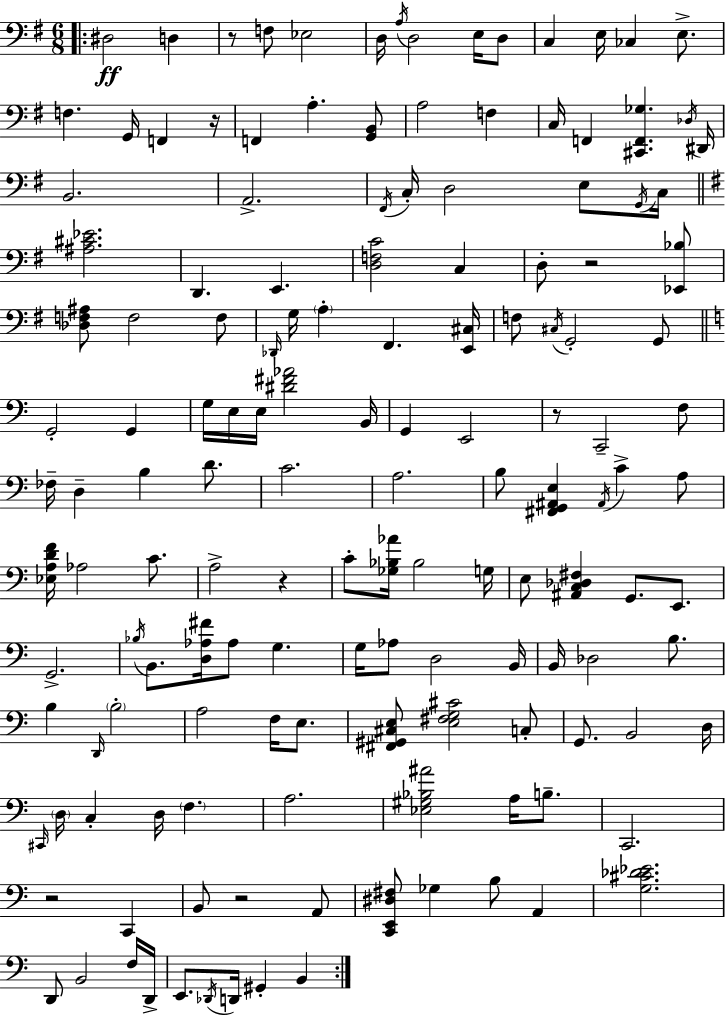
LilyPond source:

{
  \clef bass
  \numericTimeSignature
  \time 6/8
  \key e \minor
  \repeat volta 2 { \bar ".|:" dis2\ff d4 | r8 f8 ees2 | d16 \acciaccatura { a16 } d2 e16 d8 | c4 e16 ces4 e8.-> | \break f4. g,16 f,4 r16 | f,4 a4.-. <g, b,>8 | a2 f4 | c16 f,4 <cis, f, ges>4. \acciaccatura { des16 } dis,16 | \break b,2. | a,2.-> | \acciaccatura { fis,16 } c16-. d2 e8 \acciaccatura { g,16 } c16 | \bar "||" \break \key g \major <ais cis' ees'>2. | d,4. e,4. | <d f c'>2 c4 | d8-. r2 <ees, bes>8 | \break <des f ais>8 f2 f8 | \grace { des,16 } g16 \parenthesize a4-. fis,4. <e, cis>16 | f8 \acciaccatura { cis16 } g,2-. g,8 | \bar "||" \break \key c \major g,2-. g,4 | g16 e16 e16 <dis' fis' aes'>2 b,16 | g,4 e,2 | r8 c,2-- f8 | \break fes16-- d4-- b4 d'8. | c'2. | a2. | b8 <fis, g, ais, e>4 \acciaccatura { ais,16 } c'4-> a8 | \break <ees a d' f'>16 aes2 c'8. | a2-> r4 | c'8-. <ges bes aes'>16 bes2 g16 | e8 <ais, c des fis>4 g,8. e,8. | \break g,2.-> | \acciaccatura { bes16 } b,8. <d aes fis'>16 aes8 g4. | g16 aes8 d2 b,16 | b,16 des2 b8. | \break b4 \grace { d,16 } \parenthesize b2-. | a2 f16 e8. | <fis, gis, cis e>8 <e fis g cis'>2 c8-. | g,8. b,2 d16 | \break \grace { cis,16 } \parenthesize d16 c4-. d16 \parenthesize f4. | a2. | <ees gis bes ais'>2 a16 b8.-- | c,2. | \break r2 c,4 | b,8 r2 a,8 | <c, e, dis fis>8 ges4 b8 a,4 | <g cis' des' ees'>2. | \break d,8 b,2 f16 d,16-> | e,8. \acciaccatura { des,16 } d,16 gis,4-. b,4 | }
}